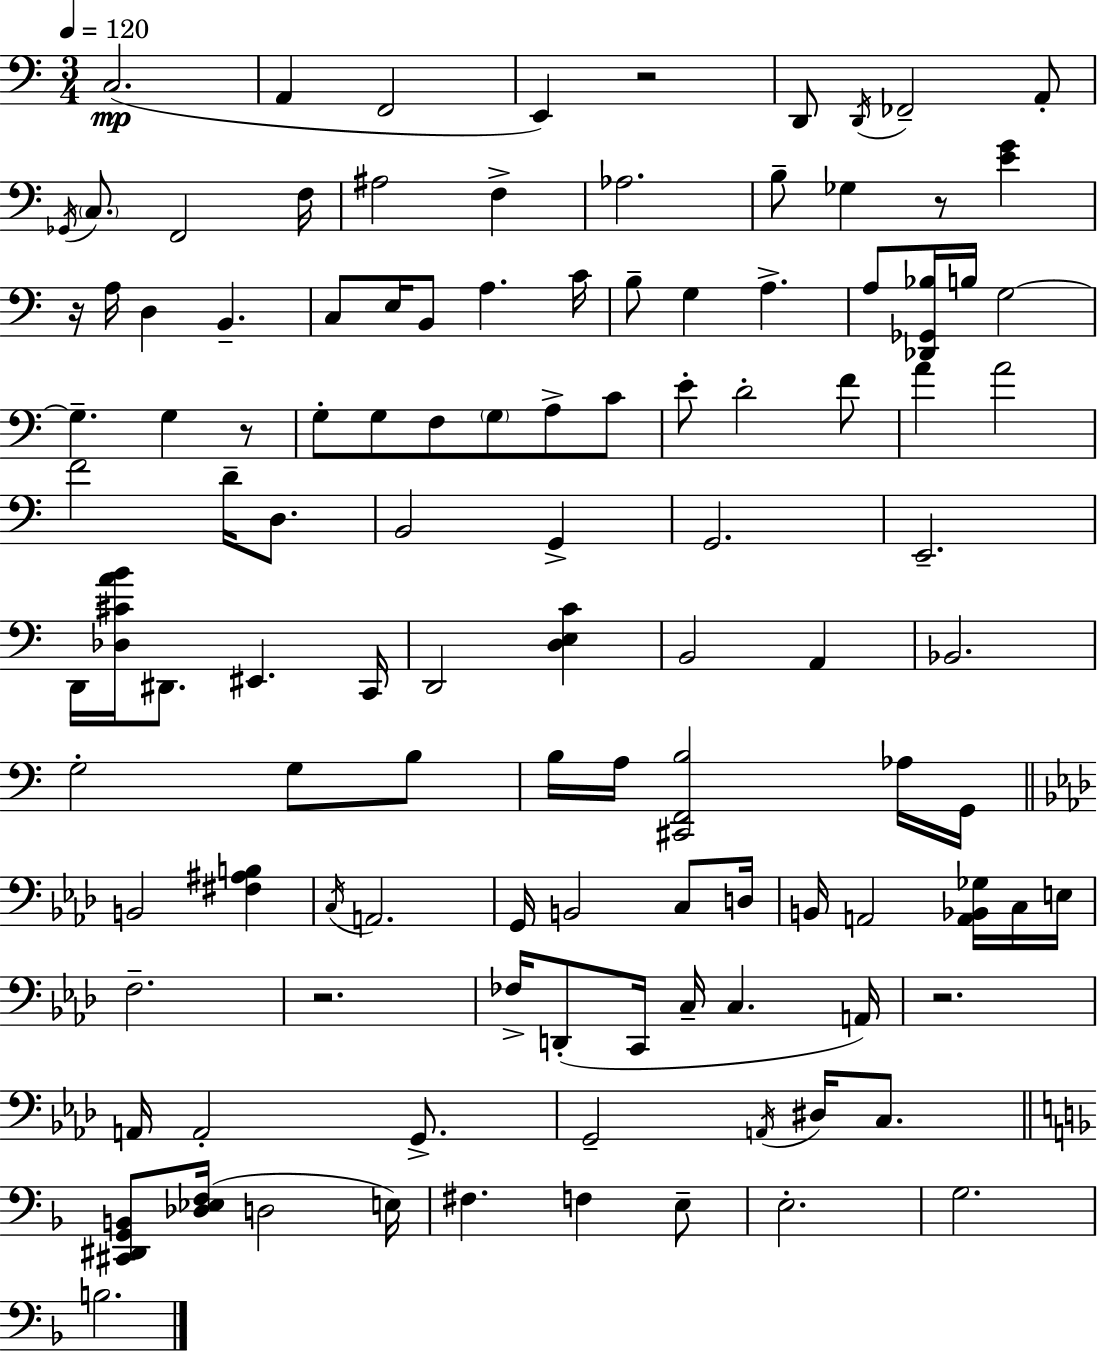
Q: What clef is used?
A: bass